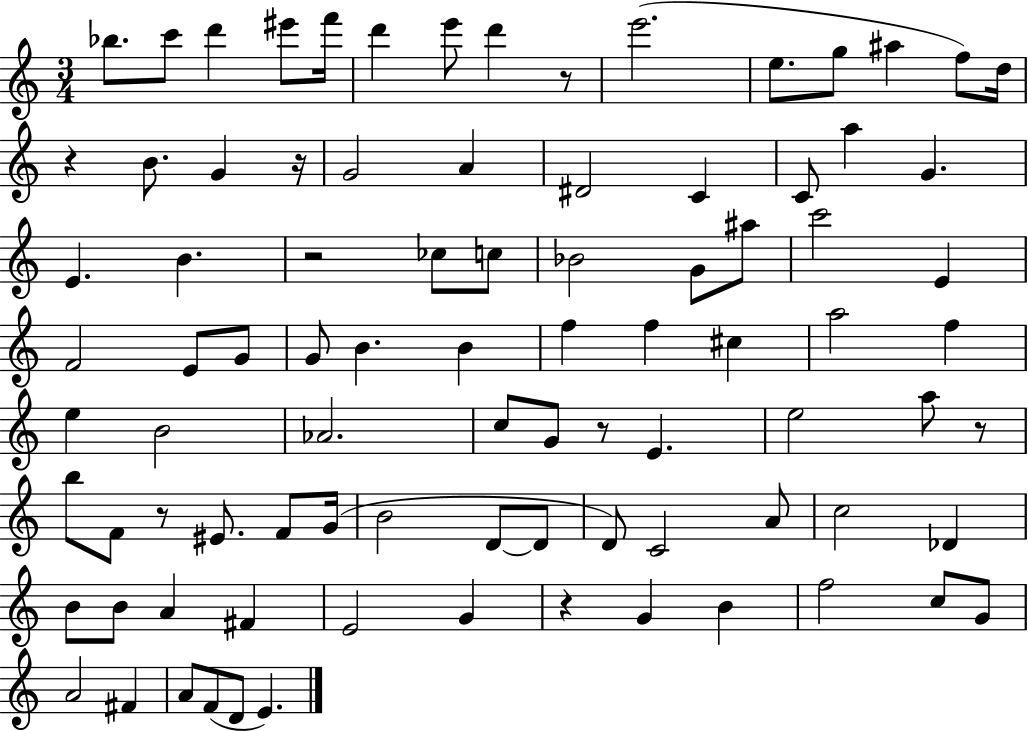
Bb5/e. C6/e D6/q E#6/e F6/s D6/q E6/e D6/q R/e E6/h. E5/e. G5/e A#5/q F5/e D5/s R/q B4/e. G4/q R/s G4/h A4/q D#4/h C4/q C4/e A5/q G4/q. E4/q. B4/q. R/h Cb5/e C5/e Bb4/h G4/e A#5/e C6/h E4/q F4/h E4/e G4/e G4/e B4/q. B4/q F5/q F5/q C#5/q A5/h F5/q E5/q B4/h Ab4/h. C5/e G4/e R/e E4/q. E5/h A5/e R/e B5/e F4/e R/e E#4/e. F4/e G4/s B4/h D4/e D4/e D4/e C4/h A4/e C5/h Db4/q B4/e B4/e A4/q F#4/q E4/h G4/q R/q G4/q B4/q F5/h C5/e G4/e A4/h F#4/q A4/e F4/e D4/e E4/q.